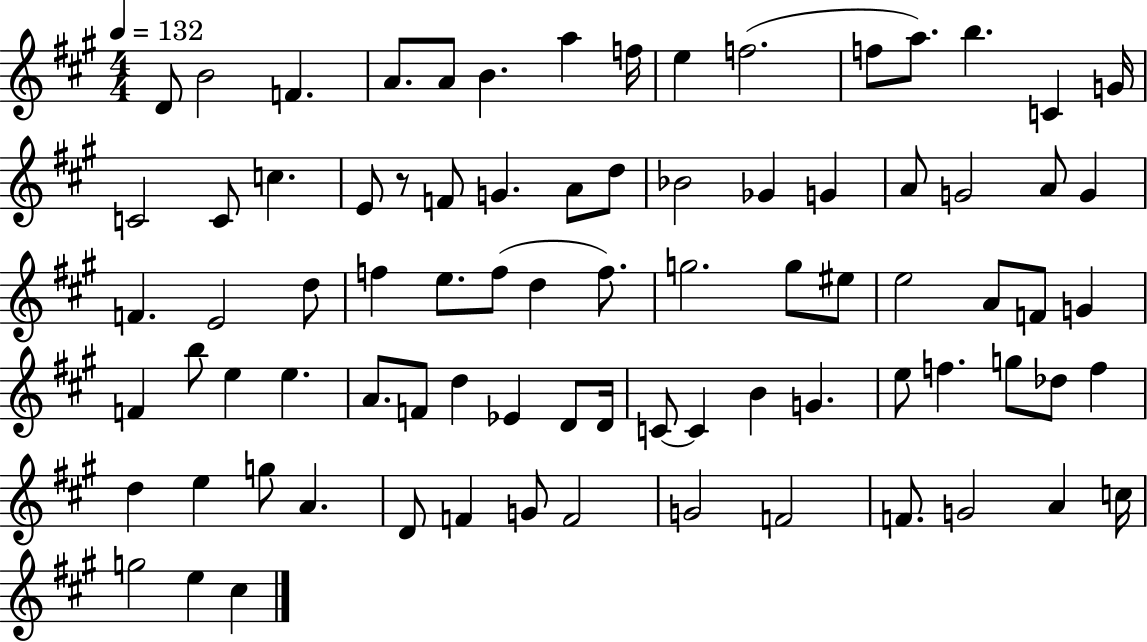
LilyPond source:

{
  \clef treble
  \numericTimeSignature
  \time 4/4
  \key a \major
  \tempo 4 = 132
  d'8 b'2 f'4. | a'8. a'8 b'4. a''4 f''16 | e''4 f''2.( | f''8 a''8.) b''4. c'4 g'16 | \break c'2 c'8 c''4. | e'8 r8 f'8 g'4. a'8 d''8 | bes'2 ges'4 g'4 | a'8 g'2 a'8 g'4 | \break f'4. e'2 d''8 | f''4 e''8. f''8( d''4 f''8.) | g''2. g''8 eis''8 | e''2 a'8 f'8 g'4 | \break f'4 b''8 e''4 e''4. | a'8. f'8 d''4 ees'4 d'8 d'16 | c'8~ c'4 b'4 g'4. | e''8 f''4. g''8 des''8 f''4 | \break d''4 e''4 g''8 a'4. | d'8 f'4 g'8 f'2 | g'2 f'2 | f'8. g'2 a'4 c''16 | \break g''2 e''4 cis''4 | \bar "|."
}